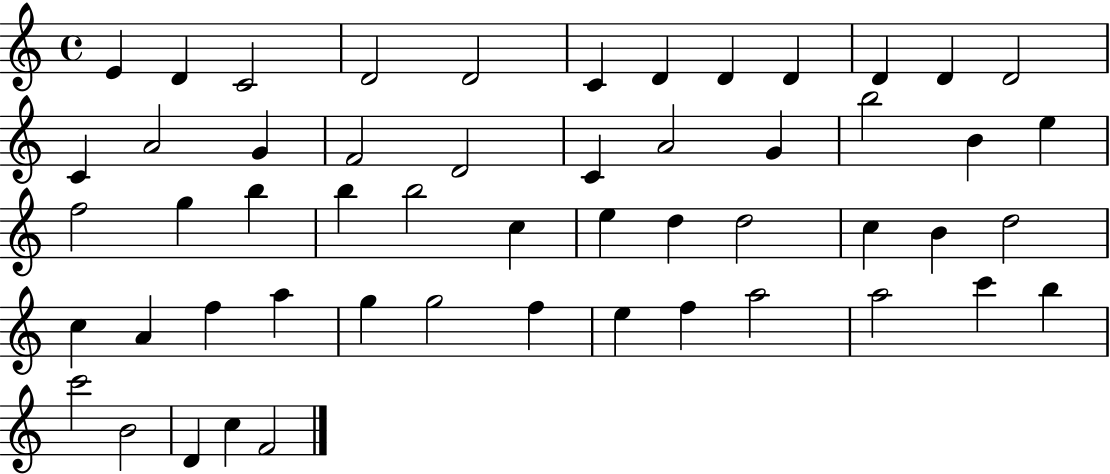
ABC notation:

X:1
T:
M:C
L:1/8
K:C
E2 D2 C4 | D4 D4 | C2 D2 D2 D2 | D2 D2 D4 |
C2 A4 G2 | F4 D4 | C2 A4 G2 | b4 B2 e2 |
f4 g2 b2 | b2 b4 c2 | e2 d2 d4 | c2 B2 d4 |
c2 A2 f2 a2 | g2 g4 f2 | e2 f2 a4 | a4 c'2 b2 |
c'4 B4 | D2 c2 F4 |]